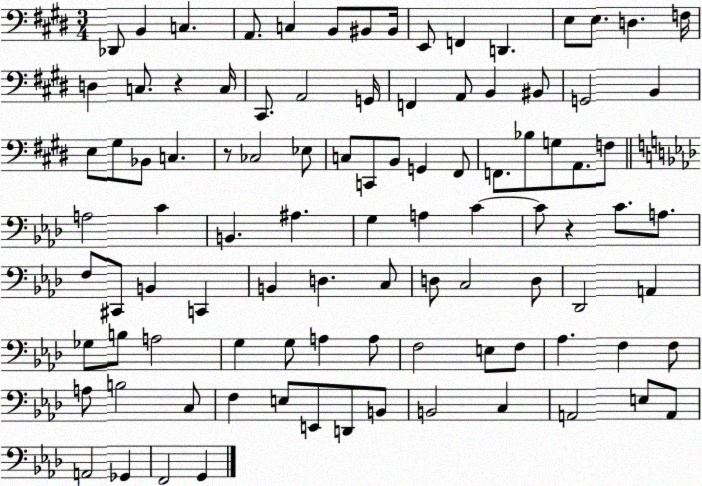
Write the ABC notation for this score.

X:1
T:
M:3/4
L:1/8
K:E clef=bass
_D,, B,,2 =C,3 | A,,3/2 =C,2 B,, ^B,, ^B,,/2 | E,, =F,,2 =D,,3 | E, E,3/2 =D,3 =F,/2 |
=D,2 =C,3/2 z2 =C,/2 | C,,3/2 A,,4 =G,,/2 | =F,,2 A,, B,,2 ^B,, | =G,,4 B,,2 |
E, G, _B,, =C,3 | z _C,4 _E, | =C, =C,, B,, =G,,2 F,, | =F,,3/2 _B, =G, A,,3/2 =F, ||
K:Ab clef=bass
=A,4 C2 | =B,,3 ^A,3 | G,2 =A,2 C2- | C z2 C3/2 =A,3/2 |
F, ^C,, =B,,2 =C,,2 | =B,,2 =D,3 C, | =D, C,4 =D, | D,,4 =A,,2 |
_G, =B, =A,4 | G,2 G, =A,2 =A, | F,4 =E, F, | A,3 F,2 F, |
=A, =B,4 C, | F,2 =E, =E,, =D,, =B,, | =B,,4 C,2 | =A,,4 =E, =A,, |
=A,,4 _G,,2 | F,,4 G,,2 |]